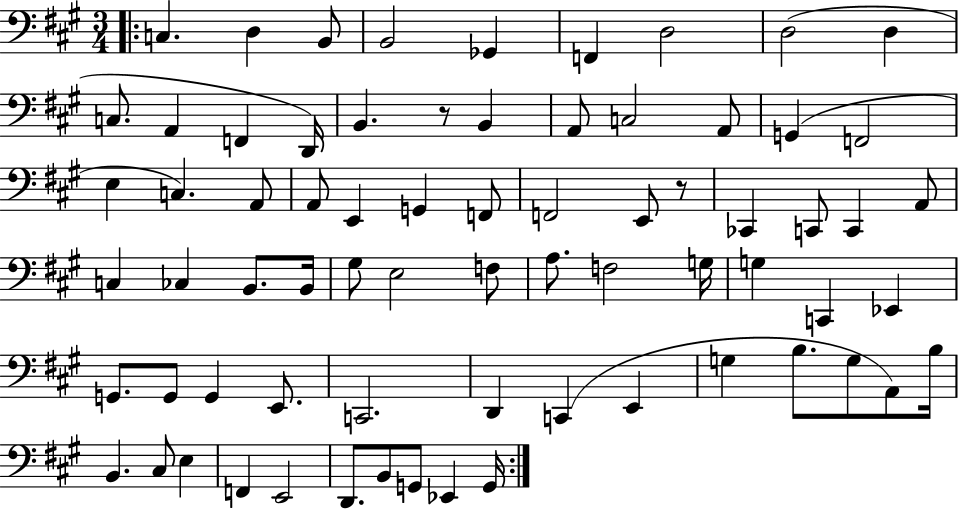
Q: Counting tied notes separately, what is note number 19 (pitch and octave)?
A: G2